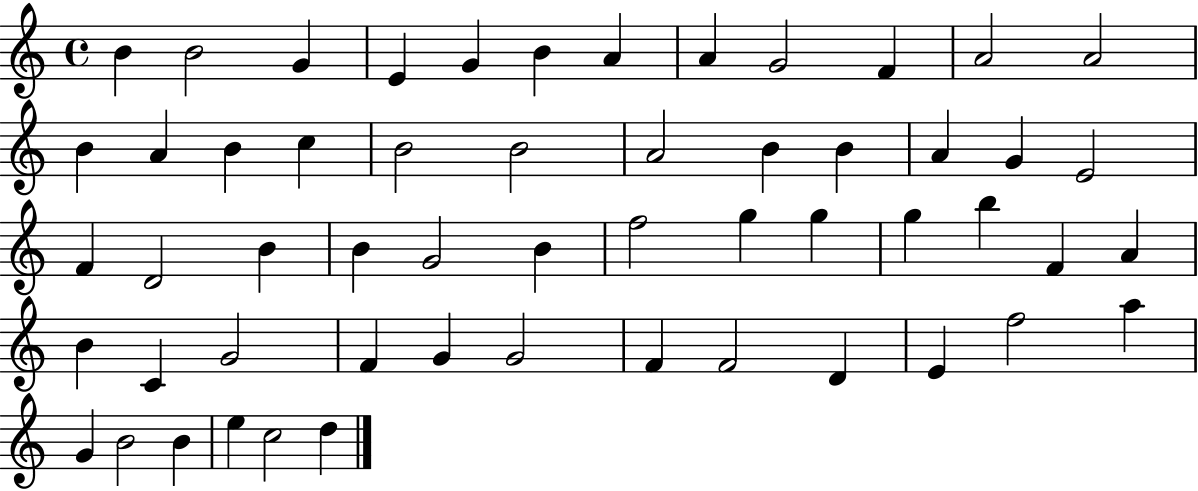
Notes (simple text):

B4/q B4/h G4/q E4/q G4/q B4/q A4/q A4/q G4/h F4/q A4/h A4/h B4/q A4/q B4/q C5/q B4/h B4/h A4/h B4/q B4/q A4/q G4/q E4/h F4/q D4/h B4/q B4/q G4/h B4/q F5/h G5/q G5/q G5/q B5/q F4/q A4/q B4/q C4/q G4/h F4/q G4/q G4/h F4/q F4/h D4/q E4/q F5/h A5/q G4/q B4/h B4/q E5/q C5/h D5/q